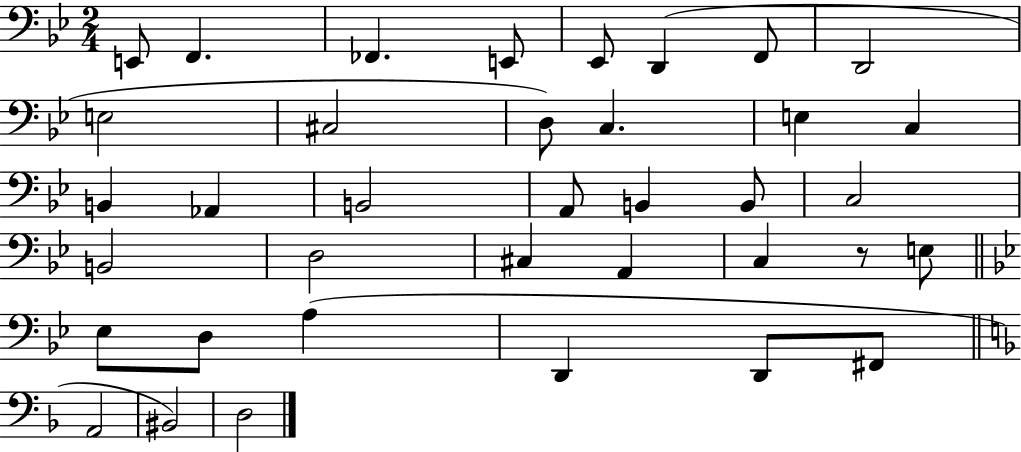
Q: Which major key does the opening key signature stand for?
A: Bb major